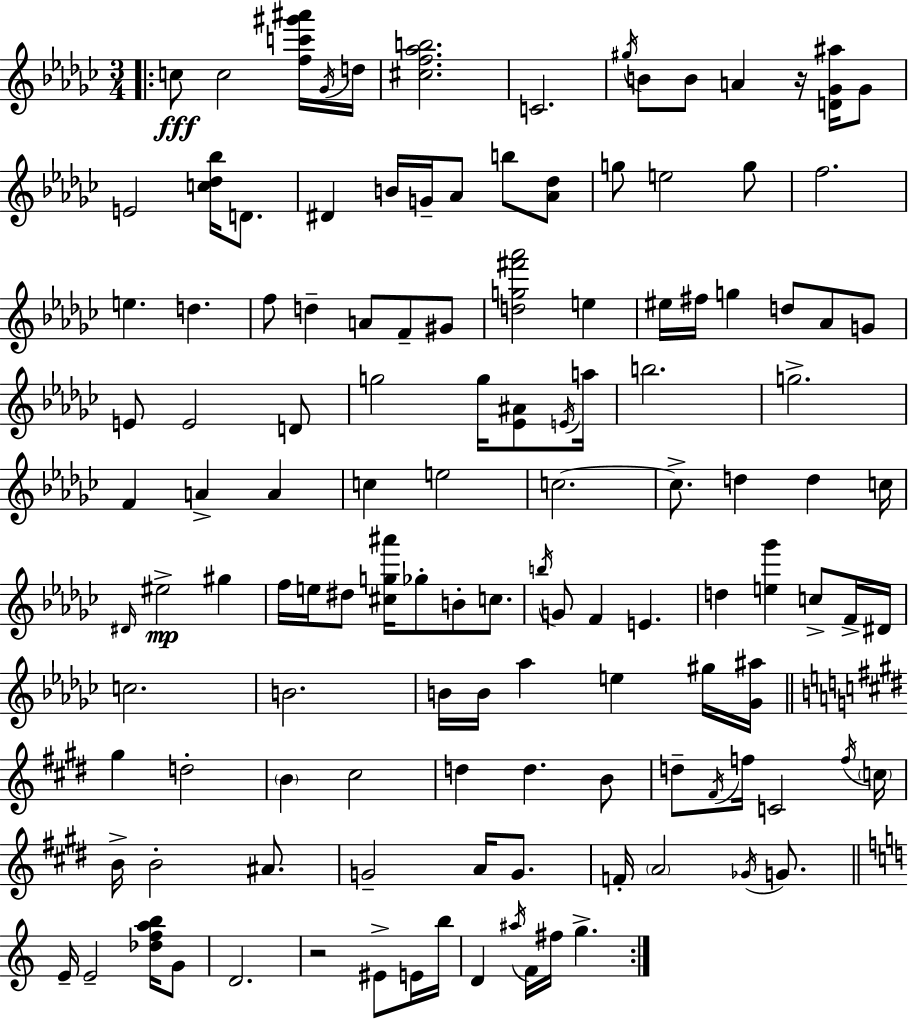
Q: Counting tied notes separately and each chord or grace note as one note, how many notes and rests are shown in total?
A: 126